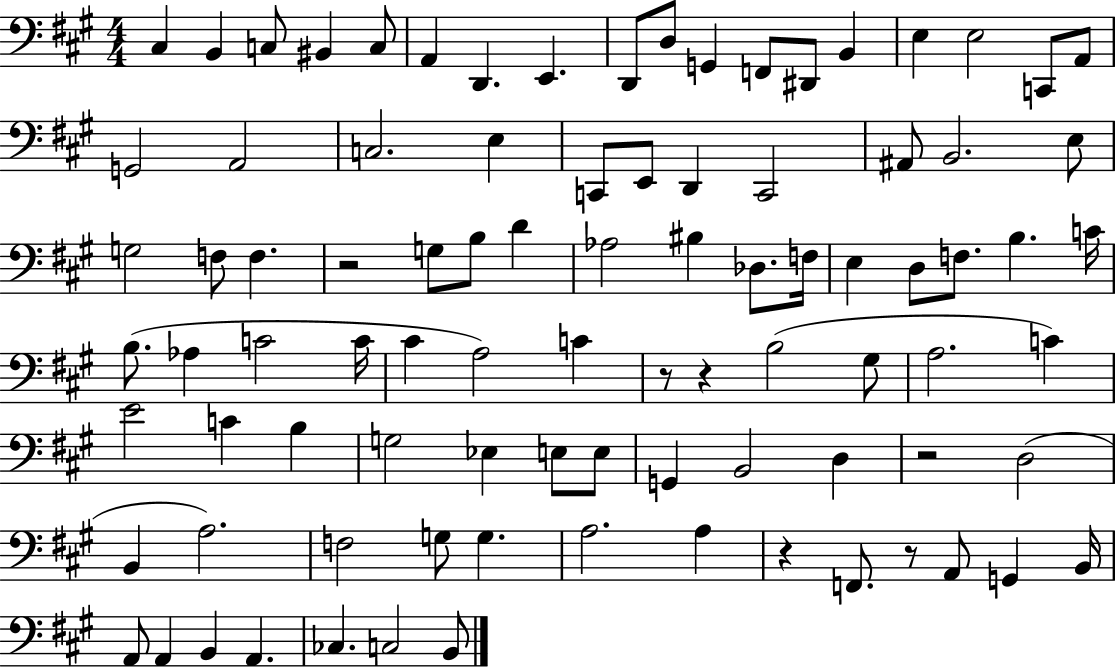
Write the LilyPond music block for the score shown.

{
  \clef bass
  \numericTimeSignature
  \time 4/4
  \key a \major
  cis4 b,4 c8 bis,4 c8 | a,4 d,4. e,4. | d,8 d8 g,4 f,8 dis,8 b,4 | e4 e2 c,8 a,8 | \break g,2 a,2 | c2. e4 | c,8 e,8 d,4 c,2 | ais,8 b,2. e8 | \break g2 f8 f4. | r2 g8 b8 d'4 | aes2 bis4 des8. f16 | e4 d8 f8. b4. c'16 | \break b8.( aes4 c'2 c'16 | cis'4 a2) c'4 | r8 r4 b2( gis8 | a2. c'4) | \break e'2 c'4 b4 | g2 ees4 e8 e8 | g,4 b,2 d4 | r2 d2( | \break b,4 a2.) | f2 g8 g4. | a2. a4 | r4 f,8. r8 a,8 g,4 b,16 | \break a,8 a,4 b,4 a,4. | ces4. c2 b,8 | \bar "|."
}